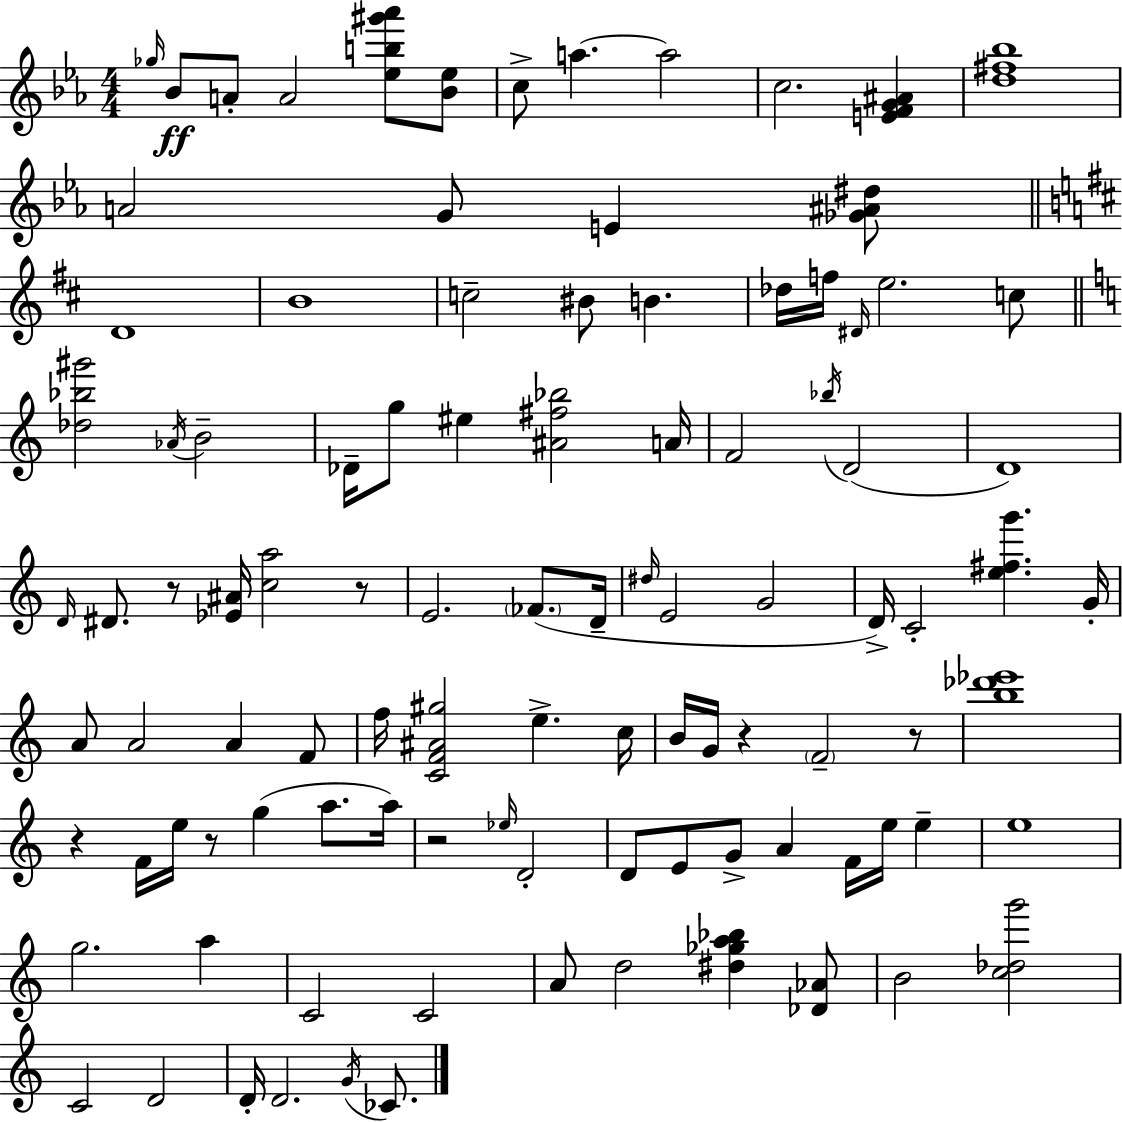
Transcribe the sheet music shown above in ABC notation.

X:1
T:
M:4/4
L:1/8
K:Cm
{_g/2} !ff!B .=A =A4 [e=b^g'_a'] [_Be] | !accent!c =a3- =a4 | c6 [=EFG^A]2 | [d^fb]8 |
=A4 G =E2 [_G^A^d] ||
K:D
D8 | B8 | !tenuto!=c4 ^B =B3 | _d/2 =f/2 {^D/2} e6 =c ||
K:C
[_d_b^g']4 {/_A/2} !tenuto!=B4 | !tenuto!_D/2 g ^e2 [^A^f_b]4 =A/2 | F4 {/_b/2} (D4 | D8) |
{D/2} ^D3/2 z [_E^A]/2 [c=a]4 z | E6 (_F3/2 !tenuto!D/2 | {^d/2} E4 G4 | !accent!D/2) .C4 [e^fg']3 .G/2 |
A A4 A2 F | f/2 [CF^A^g]4 !accent!e3 c/2 | B/2 G/2 z2 !tenuto!F4 z | [b_d'_e']8 |
z2 F/2 e/2 z (g2 a3/2 a/2) | z4 {_e/2} .D4 | D E !accent!G A2 F/2 e/2 !tenuto!e2 | e8 |
g6 a2 | C4 C4 | A d4 [^d_ga_b]2 [_D_A] | B4 [c_dg']4 |
C4 D4 | .D/2 D6 {/G/2} _C3/2 |]